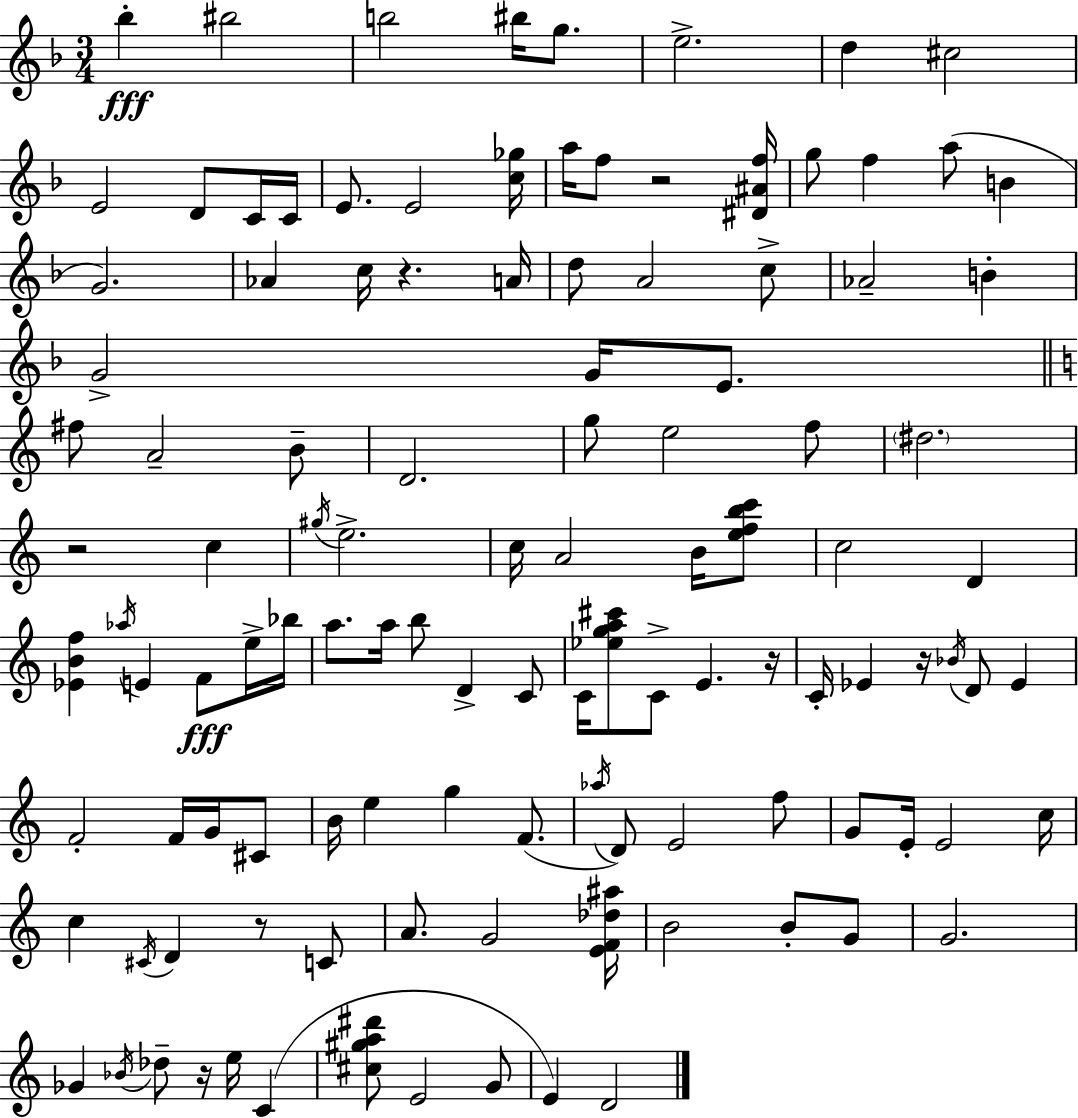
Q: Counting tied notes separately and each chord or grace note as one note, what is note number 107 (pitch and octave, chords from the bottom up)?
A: E4